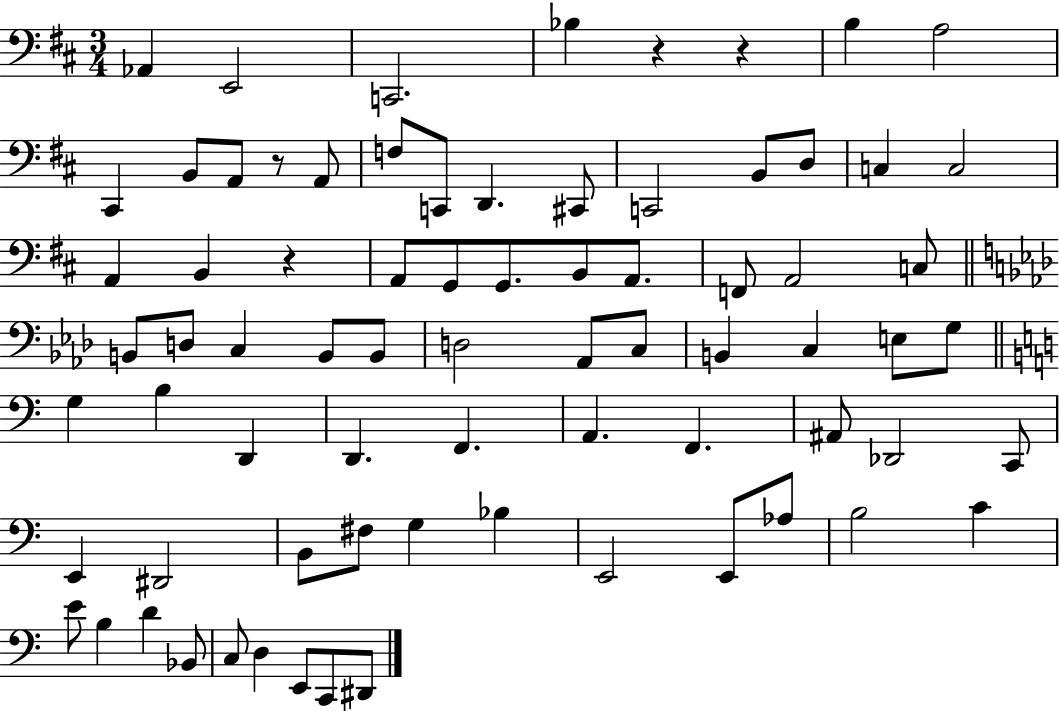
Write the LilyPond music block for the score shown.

{
  \clef bass
  \numericTimeSignature
  \time 3/4
  \key d \major
  aes,4 e,2 | c,2. | bes4 r4 r4 | b4 a2 | \break cis,4 b,8 a,8 r8 a,8 | f8 c,8 d,4. cis,8 | c,2 b,8 d8 | c4 c2 | \break a,4 b,4 r4 | a,8 g,8 g,8. b,8 a,8. | f,8 a,2 c8 | \bar "||" \break \key aes \major b,8 d8 c4 b,8 b,8 | d2 aes,8 c8 | b,4 c4 e8 g8 | \bar "||" \break \key c \major g4 b4 d,4 | d,4. f,4. | a,4. f,4. | ais,8 des,2 c,8 | \break e,4 dis,2 | b,8 fis8 g4 bes4 | e,2 e,8 aes8 | b2 c'4 | \break e'8 b4 d'4 bes,8 | c8 d4 e,8 c,8 dis,8 | \bar "|."
}